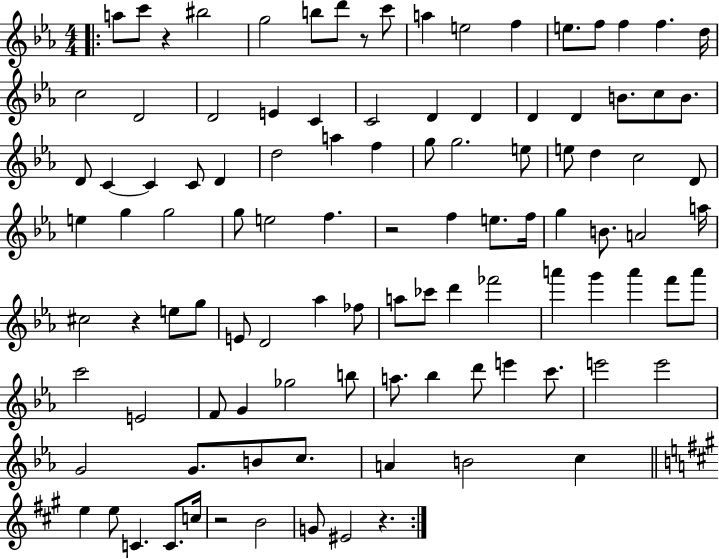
{
  \clef treble
  \numericTimeSignature
  \time 4/4
  \key ees \major
  \repeat volta 2 { \bar ".|:" a''8 c'''8 r4 bis''2 | g''2 b''8 d'''8 r8 c'''8 | a''4 e''2 f''4 | e''8. f''8 f''4 f''4. d''16 | \break c''2 d'2 | d'2 e'4 c'4 | c'2 d'4 d'4 | d'4 d'4 b'8. c''8 b'8. | \break d'8 c'4~ c'4 c'8 d'4 | d''2 a''4 f''4 | g''8 g''2. e''8 | e''8 d''4 c''2 d'8 | \break e''4 g''4 g''2 | g''8 e''2 f''4. | r2 f''4 e''8. f''16 | g''4 b'8. a'2 a''16 | \break cis''2 r4 e''8 g''8 | e'8 d'2 aes''4 fes''8 | a''8 ces'''8 d'''4 fes'''2 | a'''4 g'''4 a'''4 f'''8 a'''8 | \break c'''2 e'2 | f'8 g'4 ges''2 b''8 | a''8. bes''4 d'''8 e'''4 c'''8. | e'''2 e'''2 | \break g'2 g'8. b'8 c''8. | a'4 b'2 c''4 | \bar "||" \break \key a \major e''4 e''8 c'4. c'8. c''16 | r2 b'2 | g'8 eis'2 r4. | }
}